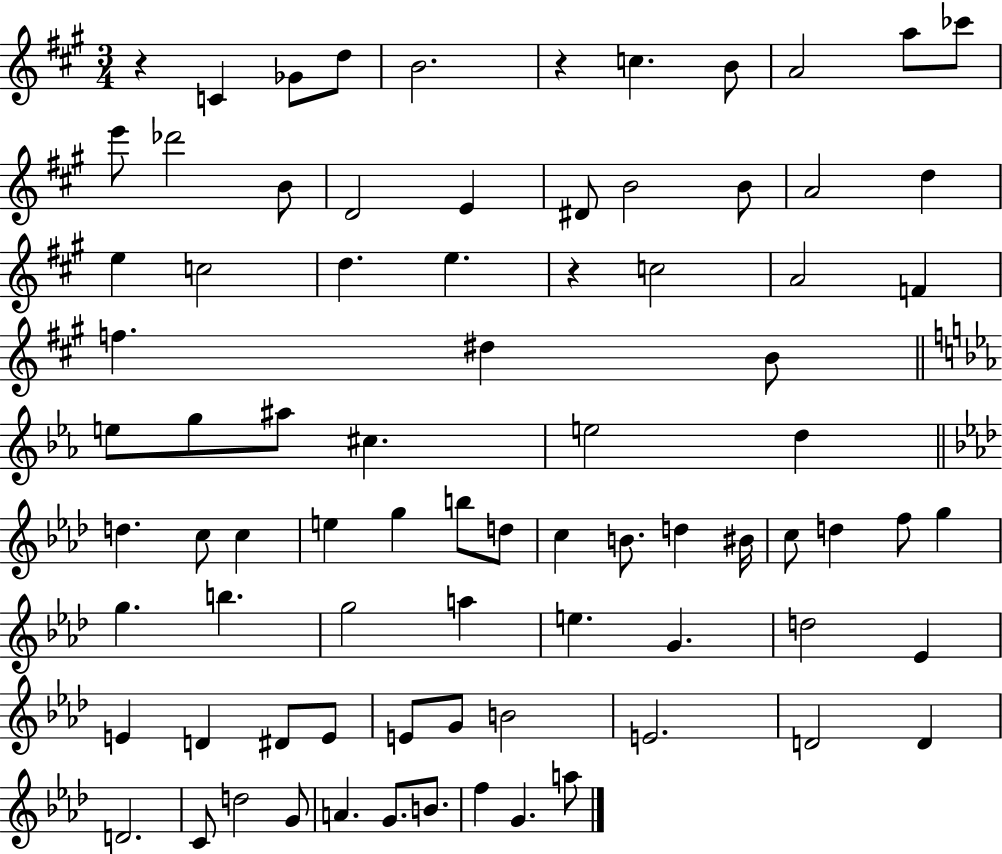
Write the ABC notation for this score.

X:1
T:
M:3/4
L:1/8
K:A
z2 =C2 _G d | B6 | z2 =c3 B | A4 a _c' |
e' _d'4 B | D4 E2 | ^D B4 B | A4 d2 |
e2 =c4 | d3 e3 | z2 =c4 | A4 =F2 |
=f3 ^d2 B ||
K:Eb
=e g ^a ^c3 | =e4 d2 ||
K:Fm
=d3 c c2 | =e2 g2 =b =d | c2 =B3/2 =d2 ^B/2 | c =d2 f g2 |
g3 =b3 | g4 =a2 | =e3 G3 | =d4 E2 |
=E2 =D2 ^D =E | =E G =B4 | =E6 | =D4 =D2 |
=D6 | C =d4 G | =A3 G3/2 =B3/2 | f2 G3 =a |]